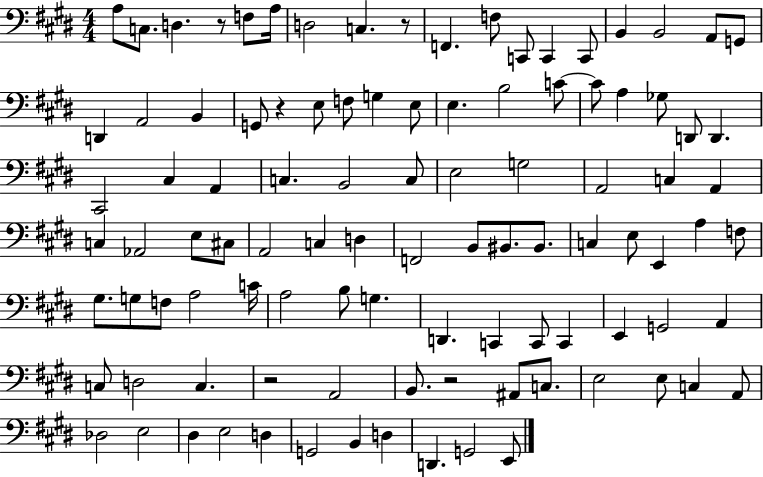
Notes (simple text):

A3/e C3/e. D3/q. R/e F3/e A3/s D3/h C3/q. R/e F2/q. F3/e C2/e C2/q C2/e B2/q B2/h A2/e G2/e D2/q A2/h B2/q G2/e R/q E3/e F3/e G3/q E3/e E3/q. B3/h C4/e C4/e A3/q Gb3/e D2/e D2/q. C#2/h C#3/q A2/q C3/q. B2/h C3/e E3/h G3/h A2/h C3/q A2/q C3/q Ab2/h E3/e C#3/e A2/h C3/q D3/q F2/h B2/e B#2/e. B#2/e. C3/q E3/e E2/q A3/q F3/e G#3/e. G3/e F3/e A3/h C4/s A3/h B3/e G3/q. D2/q. C2/q C2/e C2/q E2/q G2/h A2/q C3/e D3/h C3/q. R/h A2/h B2/e. R/h A#2/e C3/e. E3/h E3/e C3/q A2/e Db3/h E3/h D#3/q E3/h D3/q G2/h B2/q D3/q D2/q. G2/h E2/e